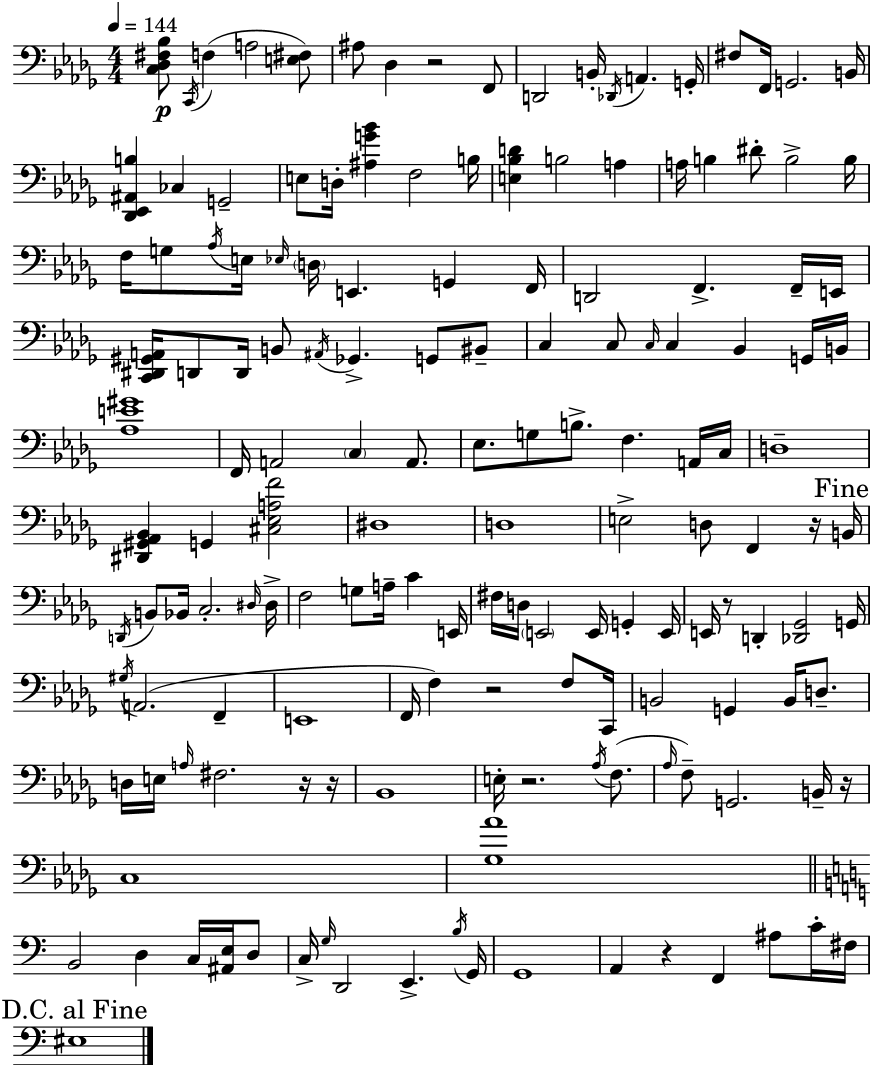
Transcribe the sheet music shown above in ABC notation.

X:1
T:
M:4/4
L:1/8
Q:1/4=144
K:Bbm clef=bass
!p![C,D,^F,B,] {/C,,/2} (=F,2 =A,4 [=E,^F,]) | ^A, D,2 z4 F,, | =D,,4 .=B,,/2 {/_D,,/2} =A,,3 .=G,,/2 | ^F, =F,,/2 =G,,6 =B,,/2 |
[D,,E,,^A,,=B,]2 _C,2 !tenuto!=G,,4 | =E, .=D,/2 [^A,=GB]2 F,4 =B,/2 | [=E,B,=D]2 =B,4 =A,2 | =A,/2 =B,2 .^D !accent!=B,4 =B,/2 |
F,/2 =G, {/A,/2} =E,/2 {_E,/2} =D,/2 =E,,3 =G,,2 F,,/2 | =D,,4 !accent!F,,3 !tenuto!F,,/2 =E,,/2 | [C,,^D,,^G,,=A,,]/2 =D,, =D,,/2 =B,, {/^A,,/2} !accent!_G,,3 =G,, !tenuto!^B,, | C,2 C, {C,/2} C,2 B,,2 =G,,/2 =B,,/2 |
[A,=E^G]8 | F,,/2 =A,,4 C,2 =A,,3/2 | E,3/2 =G, !accent!=B,3/2 F,3 =A,,/2 C,/2 | !tenuto!=D,8 |
[^D,,^G,,A,,B,,]2 =G,,2 [^C,E,=A,F]4 | ^D,8 | =D,8 | !accent!=E,4 =D, F,,2 z/2 =B,,/2 "^Fine"|
{/=D,,/2} =B,, _B,,/2 .C,6 {^D,/2} !accent!^D,/2 | F,4 =G, !tenuto!=A,/2 C2 =E,,/2 | ^F,/2 =D,/2 =E,,4 =E,,/2 .=G,,2 =E,,/2 | =E,,/2 z .=D,,2 [_D,,G,,]4 =G,,/2 |
{/^G,/2} (=A,,6 !tenuto!F,,2 | =E,,8 | F,,/2 F,2) z4 F, C,,/2 | =B,,4 =G,,2 =B,,/2 !tenuto!=D,3/2 |
=D,/2 =E,/2 {=A,/2} ^F,6 z/2 z/2 | B,,8 | .=E,/2 z6 {/A,/2} (F,3/2 | {A,/2} !tenuto!F,) =G,,6 !tenuto!=B,,/2 z/2 |
C,8 | [G,A]8 ||
K:Am clef=bass
B,,4 D,2 C,/2 [^A,,E,]/2 D, | !accent!C,/2 {G,/2} D,,4 !accent!E,,3 {/B,/2} G,,/2 | G,,8 | A,,2 z2 F,,2 ^A, .C/2 ^F,/2 |
^E,8 "^D.C. al Fine"|]